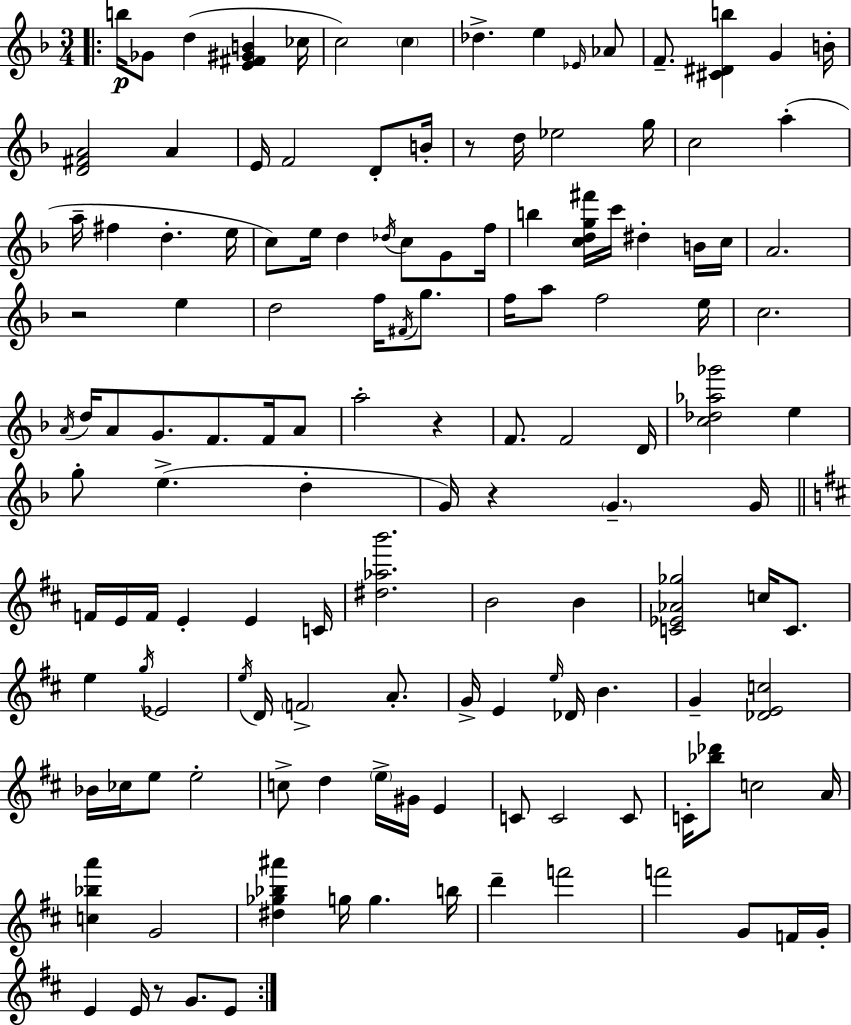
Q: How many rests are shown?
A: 5